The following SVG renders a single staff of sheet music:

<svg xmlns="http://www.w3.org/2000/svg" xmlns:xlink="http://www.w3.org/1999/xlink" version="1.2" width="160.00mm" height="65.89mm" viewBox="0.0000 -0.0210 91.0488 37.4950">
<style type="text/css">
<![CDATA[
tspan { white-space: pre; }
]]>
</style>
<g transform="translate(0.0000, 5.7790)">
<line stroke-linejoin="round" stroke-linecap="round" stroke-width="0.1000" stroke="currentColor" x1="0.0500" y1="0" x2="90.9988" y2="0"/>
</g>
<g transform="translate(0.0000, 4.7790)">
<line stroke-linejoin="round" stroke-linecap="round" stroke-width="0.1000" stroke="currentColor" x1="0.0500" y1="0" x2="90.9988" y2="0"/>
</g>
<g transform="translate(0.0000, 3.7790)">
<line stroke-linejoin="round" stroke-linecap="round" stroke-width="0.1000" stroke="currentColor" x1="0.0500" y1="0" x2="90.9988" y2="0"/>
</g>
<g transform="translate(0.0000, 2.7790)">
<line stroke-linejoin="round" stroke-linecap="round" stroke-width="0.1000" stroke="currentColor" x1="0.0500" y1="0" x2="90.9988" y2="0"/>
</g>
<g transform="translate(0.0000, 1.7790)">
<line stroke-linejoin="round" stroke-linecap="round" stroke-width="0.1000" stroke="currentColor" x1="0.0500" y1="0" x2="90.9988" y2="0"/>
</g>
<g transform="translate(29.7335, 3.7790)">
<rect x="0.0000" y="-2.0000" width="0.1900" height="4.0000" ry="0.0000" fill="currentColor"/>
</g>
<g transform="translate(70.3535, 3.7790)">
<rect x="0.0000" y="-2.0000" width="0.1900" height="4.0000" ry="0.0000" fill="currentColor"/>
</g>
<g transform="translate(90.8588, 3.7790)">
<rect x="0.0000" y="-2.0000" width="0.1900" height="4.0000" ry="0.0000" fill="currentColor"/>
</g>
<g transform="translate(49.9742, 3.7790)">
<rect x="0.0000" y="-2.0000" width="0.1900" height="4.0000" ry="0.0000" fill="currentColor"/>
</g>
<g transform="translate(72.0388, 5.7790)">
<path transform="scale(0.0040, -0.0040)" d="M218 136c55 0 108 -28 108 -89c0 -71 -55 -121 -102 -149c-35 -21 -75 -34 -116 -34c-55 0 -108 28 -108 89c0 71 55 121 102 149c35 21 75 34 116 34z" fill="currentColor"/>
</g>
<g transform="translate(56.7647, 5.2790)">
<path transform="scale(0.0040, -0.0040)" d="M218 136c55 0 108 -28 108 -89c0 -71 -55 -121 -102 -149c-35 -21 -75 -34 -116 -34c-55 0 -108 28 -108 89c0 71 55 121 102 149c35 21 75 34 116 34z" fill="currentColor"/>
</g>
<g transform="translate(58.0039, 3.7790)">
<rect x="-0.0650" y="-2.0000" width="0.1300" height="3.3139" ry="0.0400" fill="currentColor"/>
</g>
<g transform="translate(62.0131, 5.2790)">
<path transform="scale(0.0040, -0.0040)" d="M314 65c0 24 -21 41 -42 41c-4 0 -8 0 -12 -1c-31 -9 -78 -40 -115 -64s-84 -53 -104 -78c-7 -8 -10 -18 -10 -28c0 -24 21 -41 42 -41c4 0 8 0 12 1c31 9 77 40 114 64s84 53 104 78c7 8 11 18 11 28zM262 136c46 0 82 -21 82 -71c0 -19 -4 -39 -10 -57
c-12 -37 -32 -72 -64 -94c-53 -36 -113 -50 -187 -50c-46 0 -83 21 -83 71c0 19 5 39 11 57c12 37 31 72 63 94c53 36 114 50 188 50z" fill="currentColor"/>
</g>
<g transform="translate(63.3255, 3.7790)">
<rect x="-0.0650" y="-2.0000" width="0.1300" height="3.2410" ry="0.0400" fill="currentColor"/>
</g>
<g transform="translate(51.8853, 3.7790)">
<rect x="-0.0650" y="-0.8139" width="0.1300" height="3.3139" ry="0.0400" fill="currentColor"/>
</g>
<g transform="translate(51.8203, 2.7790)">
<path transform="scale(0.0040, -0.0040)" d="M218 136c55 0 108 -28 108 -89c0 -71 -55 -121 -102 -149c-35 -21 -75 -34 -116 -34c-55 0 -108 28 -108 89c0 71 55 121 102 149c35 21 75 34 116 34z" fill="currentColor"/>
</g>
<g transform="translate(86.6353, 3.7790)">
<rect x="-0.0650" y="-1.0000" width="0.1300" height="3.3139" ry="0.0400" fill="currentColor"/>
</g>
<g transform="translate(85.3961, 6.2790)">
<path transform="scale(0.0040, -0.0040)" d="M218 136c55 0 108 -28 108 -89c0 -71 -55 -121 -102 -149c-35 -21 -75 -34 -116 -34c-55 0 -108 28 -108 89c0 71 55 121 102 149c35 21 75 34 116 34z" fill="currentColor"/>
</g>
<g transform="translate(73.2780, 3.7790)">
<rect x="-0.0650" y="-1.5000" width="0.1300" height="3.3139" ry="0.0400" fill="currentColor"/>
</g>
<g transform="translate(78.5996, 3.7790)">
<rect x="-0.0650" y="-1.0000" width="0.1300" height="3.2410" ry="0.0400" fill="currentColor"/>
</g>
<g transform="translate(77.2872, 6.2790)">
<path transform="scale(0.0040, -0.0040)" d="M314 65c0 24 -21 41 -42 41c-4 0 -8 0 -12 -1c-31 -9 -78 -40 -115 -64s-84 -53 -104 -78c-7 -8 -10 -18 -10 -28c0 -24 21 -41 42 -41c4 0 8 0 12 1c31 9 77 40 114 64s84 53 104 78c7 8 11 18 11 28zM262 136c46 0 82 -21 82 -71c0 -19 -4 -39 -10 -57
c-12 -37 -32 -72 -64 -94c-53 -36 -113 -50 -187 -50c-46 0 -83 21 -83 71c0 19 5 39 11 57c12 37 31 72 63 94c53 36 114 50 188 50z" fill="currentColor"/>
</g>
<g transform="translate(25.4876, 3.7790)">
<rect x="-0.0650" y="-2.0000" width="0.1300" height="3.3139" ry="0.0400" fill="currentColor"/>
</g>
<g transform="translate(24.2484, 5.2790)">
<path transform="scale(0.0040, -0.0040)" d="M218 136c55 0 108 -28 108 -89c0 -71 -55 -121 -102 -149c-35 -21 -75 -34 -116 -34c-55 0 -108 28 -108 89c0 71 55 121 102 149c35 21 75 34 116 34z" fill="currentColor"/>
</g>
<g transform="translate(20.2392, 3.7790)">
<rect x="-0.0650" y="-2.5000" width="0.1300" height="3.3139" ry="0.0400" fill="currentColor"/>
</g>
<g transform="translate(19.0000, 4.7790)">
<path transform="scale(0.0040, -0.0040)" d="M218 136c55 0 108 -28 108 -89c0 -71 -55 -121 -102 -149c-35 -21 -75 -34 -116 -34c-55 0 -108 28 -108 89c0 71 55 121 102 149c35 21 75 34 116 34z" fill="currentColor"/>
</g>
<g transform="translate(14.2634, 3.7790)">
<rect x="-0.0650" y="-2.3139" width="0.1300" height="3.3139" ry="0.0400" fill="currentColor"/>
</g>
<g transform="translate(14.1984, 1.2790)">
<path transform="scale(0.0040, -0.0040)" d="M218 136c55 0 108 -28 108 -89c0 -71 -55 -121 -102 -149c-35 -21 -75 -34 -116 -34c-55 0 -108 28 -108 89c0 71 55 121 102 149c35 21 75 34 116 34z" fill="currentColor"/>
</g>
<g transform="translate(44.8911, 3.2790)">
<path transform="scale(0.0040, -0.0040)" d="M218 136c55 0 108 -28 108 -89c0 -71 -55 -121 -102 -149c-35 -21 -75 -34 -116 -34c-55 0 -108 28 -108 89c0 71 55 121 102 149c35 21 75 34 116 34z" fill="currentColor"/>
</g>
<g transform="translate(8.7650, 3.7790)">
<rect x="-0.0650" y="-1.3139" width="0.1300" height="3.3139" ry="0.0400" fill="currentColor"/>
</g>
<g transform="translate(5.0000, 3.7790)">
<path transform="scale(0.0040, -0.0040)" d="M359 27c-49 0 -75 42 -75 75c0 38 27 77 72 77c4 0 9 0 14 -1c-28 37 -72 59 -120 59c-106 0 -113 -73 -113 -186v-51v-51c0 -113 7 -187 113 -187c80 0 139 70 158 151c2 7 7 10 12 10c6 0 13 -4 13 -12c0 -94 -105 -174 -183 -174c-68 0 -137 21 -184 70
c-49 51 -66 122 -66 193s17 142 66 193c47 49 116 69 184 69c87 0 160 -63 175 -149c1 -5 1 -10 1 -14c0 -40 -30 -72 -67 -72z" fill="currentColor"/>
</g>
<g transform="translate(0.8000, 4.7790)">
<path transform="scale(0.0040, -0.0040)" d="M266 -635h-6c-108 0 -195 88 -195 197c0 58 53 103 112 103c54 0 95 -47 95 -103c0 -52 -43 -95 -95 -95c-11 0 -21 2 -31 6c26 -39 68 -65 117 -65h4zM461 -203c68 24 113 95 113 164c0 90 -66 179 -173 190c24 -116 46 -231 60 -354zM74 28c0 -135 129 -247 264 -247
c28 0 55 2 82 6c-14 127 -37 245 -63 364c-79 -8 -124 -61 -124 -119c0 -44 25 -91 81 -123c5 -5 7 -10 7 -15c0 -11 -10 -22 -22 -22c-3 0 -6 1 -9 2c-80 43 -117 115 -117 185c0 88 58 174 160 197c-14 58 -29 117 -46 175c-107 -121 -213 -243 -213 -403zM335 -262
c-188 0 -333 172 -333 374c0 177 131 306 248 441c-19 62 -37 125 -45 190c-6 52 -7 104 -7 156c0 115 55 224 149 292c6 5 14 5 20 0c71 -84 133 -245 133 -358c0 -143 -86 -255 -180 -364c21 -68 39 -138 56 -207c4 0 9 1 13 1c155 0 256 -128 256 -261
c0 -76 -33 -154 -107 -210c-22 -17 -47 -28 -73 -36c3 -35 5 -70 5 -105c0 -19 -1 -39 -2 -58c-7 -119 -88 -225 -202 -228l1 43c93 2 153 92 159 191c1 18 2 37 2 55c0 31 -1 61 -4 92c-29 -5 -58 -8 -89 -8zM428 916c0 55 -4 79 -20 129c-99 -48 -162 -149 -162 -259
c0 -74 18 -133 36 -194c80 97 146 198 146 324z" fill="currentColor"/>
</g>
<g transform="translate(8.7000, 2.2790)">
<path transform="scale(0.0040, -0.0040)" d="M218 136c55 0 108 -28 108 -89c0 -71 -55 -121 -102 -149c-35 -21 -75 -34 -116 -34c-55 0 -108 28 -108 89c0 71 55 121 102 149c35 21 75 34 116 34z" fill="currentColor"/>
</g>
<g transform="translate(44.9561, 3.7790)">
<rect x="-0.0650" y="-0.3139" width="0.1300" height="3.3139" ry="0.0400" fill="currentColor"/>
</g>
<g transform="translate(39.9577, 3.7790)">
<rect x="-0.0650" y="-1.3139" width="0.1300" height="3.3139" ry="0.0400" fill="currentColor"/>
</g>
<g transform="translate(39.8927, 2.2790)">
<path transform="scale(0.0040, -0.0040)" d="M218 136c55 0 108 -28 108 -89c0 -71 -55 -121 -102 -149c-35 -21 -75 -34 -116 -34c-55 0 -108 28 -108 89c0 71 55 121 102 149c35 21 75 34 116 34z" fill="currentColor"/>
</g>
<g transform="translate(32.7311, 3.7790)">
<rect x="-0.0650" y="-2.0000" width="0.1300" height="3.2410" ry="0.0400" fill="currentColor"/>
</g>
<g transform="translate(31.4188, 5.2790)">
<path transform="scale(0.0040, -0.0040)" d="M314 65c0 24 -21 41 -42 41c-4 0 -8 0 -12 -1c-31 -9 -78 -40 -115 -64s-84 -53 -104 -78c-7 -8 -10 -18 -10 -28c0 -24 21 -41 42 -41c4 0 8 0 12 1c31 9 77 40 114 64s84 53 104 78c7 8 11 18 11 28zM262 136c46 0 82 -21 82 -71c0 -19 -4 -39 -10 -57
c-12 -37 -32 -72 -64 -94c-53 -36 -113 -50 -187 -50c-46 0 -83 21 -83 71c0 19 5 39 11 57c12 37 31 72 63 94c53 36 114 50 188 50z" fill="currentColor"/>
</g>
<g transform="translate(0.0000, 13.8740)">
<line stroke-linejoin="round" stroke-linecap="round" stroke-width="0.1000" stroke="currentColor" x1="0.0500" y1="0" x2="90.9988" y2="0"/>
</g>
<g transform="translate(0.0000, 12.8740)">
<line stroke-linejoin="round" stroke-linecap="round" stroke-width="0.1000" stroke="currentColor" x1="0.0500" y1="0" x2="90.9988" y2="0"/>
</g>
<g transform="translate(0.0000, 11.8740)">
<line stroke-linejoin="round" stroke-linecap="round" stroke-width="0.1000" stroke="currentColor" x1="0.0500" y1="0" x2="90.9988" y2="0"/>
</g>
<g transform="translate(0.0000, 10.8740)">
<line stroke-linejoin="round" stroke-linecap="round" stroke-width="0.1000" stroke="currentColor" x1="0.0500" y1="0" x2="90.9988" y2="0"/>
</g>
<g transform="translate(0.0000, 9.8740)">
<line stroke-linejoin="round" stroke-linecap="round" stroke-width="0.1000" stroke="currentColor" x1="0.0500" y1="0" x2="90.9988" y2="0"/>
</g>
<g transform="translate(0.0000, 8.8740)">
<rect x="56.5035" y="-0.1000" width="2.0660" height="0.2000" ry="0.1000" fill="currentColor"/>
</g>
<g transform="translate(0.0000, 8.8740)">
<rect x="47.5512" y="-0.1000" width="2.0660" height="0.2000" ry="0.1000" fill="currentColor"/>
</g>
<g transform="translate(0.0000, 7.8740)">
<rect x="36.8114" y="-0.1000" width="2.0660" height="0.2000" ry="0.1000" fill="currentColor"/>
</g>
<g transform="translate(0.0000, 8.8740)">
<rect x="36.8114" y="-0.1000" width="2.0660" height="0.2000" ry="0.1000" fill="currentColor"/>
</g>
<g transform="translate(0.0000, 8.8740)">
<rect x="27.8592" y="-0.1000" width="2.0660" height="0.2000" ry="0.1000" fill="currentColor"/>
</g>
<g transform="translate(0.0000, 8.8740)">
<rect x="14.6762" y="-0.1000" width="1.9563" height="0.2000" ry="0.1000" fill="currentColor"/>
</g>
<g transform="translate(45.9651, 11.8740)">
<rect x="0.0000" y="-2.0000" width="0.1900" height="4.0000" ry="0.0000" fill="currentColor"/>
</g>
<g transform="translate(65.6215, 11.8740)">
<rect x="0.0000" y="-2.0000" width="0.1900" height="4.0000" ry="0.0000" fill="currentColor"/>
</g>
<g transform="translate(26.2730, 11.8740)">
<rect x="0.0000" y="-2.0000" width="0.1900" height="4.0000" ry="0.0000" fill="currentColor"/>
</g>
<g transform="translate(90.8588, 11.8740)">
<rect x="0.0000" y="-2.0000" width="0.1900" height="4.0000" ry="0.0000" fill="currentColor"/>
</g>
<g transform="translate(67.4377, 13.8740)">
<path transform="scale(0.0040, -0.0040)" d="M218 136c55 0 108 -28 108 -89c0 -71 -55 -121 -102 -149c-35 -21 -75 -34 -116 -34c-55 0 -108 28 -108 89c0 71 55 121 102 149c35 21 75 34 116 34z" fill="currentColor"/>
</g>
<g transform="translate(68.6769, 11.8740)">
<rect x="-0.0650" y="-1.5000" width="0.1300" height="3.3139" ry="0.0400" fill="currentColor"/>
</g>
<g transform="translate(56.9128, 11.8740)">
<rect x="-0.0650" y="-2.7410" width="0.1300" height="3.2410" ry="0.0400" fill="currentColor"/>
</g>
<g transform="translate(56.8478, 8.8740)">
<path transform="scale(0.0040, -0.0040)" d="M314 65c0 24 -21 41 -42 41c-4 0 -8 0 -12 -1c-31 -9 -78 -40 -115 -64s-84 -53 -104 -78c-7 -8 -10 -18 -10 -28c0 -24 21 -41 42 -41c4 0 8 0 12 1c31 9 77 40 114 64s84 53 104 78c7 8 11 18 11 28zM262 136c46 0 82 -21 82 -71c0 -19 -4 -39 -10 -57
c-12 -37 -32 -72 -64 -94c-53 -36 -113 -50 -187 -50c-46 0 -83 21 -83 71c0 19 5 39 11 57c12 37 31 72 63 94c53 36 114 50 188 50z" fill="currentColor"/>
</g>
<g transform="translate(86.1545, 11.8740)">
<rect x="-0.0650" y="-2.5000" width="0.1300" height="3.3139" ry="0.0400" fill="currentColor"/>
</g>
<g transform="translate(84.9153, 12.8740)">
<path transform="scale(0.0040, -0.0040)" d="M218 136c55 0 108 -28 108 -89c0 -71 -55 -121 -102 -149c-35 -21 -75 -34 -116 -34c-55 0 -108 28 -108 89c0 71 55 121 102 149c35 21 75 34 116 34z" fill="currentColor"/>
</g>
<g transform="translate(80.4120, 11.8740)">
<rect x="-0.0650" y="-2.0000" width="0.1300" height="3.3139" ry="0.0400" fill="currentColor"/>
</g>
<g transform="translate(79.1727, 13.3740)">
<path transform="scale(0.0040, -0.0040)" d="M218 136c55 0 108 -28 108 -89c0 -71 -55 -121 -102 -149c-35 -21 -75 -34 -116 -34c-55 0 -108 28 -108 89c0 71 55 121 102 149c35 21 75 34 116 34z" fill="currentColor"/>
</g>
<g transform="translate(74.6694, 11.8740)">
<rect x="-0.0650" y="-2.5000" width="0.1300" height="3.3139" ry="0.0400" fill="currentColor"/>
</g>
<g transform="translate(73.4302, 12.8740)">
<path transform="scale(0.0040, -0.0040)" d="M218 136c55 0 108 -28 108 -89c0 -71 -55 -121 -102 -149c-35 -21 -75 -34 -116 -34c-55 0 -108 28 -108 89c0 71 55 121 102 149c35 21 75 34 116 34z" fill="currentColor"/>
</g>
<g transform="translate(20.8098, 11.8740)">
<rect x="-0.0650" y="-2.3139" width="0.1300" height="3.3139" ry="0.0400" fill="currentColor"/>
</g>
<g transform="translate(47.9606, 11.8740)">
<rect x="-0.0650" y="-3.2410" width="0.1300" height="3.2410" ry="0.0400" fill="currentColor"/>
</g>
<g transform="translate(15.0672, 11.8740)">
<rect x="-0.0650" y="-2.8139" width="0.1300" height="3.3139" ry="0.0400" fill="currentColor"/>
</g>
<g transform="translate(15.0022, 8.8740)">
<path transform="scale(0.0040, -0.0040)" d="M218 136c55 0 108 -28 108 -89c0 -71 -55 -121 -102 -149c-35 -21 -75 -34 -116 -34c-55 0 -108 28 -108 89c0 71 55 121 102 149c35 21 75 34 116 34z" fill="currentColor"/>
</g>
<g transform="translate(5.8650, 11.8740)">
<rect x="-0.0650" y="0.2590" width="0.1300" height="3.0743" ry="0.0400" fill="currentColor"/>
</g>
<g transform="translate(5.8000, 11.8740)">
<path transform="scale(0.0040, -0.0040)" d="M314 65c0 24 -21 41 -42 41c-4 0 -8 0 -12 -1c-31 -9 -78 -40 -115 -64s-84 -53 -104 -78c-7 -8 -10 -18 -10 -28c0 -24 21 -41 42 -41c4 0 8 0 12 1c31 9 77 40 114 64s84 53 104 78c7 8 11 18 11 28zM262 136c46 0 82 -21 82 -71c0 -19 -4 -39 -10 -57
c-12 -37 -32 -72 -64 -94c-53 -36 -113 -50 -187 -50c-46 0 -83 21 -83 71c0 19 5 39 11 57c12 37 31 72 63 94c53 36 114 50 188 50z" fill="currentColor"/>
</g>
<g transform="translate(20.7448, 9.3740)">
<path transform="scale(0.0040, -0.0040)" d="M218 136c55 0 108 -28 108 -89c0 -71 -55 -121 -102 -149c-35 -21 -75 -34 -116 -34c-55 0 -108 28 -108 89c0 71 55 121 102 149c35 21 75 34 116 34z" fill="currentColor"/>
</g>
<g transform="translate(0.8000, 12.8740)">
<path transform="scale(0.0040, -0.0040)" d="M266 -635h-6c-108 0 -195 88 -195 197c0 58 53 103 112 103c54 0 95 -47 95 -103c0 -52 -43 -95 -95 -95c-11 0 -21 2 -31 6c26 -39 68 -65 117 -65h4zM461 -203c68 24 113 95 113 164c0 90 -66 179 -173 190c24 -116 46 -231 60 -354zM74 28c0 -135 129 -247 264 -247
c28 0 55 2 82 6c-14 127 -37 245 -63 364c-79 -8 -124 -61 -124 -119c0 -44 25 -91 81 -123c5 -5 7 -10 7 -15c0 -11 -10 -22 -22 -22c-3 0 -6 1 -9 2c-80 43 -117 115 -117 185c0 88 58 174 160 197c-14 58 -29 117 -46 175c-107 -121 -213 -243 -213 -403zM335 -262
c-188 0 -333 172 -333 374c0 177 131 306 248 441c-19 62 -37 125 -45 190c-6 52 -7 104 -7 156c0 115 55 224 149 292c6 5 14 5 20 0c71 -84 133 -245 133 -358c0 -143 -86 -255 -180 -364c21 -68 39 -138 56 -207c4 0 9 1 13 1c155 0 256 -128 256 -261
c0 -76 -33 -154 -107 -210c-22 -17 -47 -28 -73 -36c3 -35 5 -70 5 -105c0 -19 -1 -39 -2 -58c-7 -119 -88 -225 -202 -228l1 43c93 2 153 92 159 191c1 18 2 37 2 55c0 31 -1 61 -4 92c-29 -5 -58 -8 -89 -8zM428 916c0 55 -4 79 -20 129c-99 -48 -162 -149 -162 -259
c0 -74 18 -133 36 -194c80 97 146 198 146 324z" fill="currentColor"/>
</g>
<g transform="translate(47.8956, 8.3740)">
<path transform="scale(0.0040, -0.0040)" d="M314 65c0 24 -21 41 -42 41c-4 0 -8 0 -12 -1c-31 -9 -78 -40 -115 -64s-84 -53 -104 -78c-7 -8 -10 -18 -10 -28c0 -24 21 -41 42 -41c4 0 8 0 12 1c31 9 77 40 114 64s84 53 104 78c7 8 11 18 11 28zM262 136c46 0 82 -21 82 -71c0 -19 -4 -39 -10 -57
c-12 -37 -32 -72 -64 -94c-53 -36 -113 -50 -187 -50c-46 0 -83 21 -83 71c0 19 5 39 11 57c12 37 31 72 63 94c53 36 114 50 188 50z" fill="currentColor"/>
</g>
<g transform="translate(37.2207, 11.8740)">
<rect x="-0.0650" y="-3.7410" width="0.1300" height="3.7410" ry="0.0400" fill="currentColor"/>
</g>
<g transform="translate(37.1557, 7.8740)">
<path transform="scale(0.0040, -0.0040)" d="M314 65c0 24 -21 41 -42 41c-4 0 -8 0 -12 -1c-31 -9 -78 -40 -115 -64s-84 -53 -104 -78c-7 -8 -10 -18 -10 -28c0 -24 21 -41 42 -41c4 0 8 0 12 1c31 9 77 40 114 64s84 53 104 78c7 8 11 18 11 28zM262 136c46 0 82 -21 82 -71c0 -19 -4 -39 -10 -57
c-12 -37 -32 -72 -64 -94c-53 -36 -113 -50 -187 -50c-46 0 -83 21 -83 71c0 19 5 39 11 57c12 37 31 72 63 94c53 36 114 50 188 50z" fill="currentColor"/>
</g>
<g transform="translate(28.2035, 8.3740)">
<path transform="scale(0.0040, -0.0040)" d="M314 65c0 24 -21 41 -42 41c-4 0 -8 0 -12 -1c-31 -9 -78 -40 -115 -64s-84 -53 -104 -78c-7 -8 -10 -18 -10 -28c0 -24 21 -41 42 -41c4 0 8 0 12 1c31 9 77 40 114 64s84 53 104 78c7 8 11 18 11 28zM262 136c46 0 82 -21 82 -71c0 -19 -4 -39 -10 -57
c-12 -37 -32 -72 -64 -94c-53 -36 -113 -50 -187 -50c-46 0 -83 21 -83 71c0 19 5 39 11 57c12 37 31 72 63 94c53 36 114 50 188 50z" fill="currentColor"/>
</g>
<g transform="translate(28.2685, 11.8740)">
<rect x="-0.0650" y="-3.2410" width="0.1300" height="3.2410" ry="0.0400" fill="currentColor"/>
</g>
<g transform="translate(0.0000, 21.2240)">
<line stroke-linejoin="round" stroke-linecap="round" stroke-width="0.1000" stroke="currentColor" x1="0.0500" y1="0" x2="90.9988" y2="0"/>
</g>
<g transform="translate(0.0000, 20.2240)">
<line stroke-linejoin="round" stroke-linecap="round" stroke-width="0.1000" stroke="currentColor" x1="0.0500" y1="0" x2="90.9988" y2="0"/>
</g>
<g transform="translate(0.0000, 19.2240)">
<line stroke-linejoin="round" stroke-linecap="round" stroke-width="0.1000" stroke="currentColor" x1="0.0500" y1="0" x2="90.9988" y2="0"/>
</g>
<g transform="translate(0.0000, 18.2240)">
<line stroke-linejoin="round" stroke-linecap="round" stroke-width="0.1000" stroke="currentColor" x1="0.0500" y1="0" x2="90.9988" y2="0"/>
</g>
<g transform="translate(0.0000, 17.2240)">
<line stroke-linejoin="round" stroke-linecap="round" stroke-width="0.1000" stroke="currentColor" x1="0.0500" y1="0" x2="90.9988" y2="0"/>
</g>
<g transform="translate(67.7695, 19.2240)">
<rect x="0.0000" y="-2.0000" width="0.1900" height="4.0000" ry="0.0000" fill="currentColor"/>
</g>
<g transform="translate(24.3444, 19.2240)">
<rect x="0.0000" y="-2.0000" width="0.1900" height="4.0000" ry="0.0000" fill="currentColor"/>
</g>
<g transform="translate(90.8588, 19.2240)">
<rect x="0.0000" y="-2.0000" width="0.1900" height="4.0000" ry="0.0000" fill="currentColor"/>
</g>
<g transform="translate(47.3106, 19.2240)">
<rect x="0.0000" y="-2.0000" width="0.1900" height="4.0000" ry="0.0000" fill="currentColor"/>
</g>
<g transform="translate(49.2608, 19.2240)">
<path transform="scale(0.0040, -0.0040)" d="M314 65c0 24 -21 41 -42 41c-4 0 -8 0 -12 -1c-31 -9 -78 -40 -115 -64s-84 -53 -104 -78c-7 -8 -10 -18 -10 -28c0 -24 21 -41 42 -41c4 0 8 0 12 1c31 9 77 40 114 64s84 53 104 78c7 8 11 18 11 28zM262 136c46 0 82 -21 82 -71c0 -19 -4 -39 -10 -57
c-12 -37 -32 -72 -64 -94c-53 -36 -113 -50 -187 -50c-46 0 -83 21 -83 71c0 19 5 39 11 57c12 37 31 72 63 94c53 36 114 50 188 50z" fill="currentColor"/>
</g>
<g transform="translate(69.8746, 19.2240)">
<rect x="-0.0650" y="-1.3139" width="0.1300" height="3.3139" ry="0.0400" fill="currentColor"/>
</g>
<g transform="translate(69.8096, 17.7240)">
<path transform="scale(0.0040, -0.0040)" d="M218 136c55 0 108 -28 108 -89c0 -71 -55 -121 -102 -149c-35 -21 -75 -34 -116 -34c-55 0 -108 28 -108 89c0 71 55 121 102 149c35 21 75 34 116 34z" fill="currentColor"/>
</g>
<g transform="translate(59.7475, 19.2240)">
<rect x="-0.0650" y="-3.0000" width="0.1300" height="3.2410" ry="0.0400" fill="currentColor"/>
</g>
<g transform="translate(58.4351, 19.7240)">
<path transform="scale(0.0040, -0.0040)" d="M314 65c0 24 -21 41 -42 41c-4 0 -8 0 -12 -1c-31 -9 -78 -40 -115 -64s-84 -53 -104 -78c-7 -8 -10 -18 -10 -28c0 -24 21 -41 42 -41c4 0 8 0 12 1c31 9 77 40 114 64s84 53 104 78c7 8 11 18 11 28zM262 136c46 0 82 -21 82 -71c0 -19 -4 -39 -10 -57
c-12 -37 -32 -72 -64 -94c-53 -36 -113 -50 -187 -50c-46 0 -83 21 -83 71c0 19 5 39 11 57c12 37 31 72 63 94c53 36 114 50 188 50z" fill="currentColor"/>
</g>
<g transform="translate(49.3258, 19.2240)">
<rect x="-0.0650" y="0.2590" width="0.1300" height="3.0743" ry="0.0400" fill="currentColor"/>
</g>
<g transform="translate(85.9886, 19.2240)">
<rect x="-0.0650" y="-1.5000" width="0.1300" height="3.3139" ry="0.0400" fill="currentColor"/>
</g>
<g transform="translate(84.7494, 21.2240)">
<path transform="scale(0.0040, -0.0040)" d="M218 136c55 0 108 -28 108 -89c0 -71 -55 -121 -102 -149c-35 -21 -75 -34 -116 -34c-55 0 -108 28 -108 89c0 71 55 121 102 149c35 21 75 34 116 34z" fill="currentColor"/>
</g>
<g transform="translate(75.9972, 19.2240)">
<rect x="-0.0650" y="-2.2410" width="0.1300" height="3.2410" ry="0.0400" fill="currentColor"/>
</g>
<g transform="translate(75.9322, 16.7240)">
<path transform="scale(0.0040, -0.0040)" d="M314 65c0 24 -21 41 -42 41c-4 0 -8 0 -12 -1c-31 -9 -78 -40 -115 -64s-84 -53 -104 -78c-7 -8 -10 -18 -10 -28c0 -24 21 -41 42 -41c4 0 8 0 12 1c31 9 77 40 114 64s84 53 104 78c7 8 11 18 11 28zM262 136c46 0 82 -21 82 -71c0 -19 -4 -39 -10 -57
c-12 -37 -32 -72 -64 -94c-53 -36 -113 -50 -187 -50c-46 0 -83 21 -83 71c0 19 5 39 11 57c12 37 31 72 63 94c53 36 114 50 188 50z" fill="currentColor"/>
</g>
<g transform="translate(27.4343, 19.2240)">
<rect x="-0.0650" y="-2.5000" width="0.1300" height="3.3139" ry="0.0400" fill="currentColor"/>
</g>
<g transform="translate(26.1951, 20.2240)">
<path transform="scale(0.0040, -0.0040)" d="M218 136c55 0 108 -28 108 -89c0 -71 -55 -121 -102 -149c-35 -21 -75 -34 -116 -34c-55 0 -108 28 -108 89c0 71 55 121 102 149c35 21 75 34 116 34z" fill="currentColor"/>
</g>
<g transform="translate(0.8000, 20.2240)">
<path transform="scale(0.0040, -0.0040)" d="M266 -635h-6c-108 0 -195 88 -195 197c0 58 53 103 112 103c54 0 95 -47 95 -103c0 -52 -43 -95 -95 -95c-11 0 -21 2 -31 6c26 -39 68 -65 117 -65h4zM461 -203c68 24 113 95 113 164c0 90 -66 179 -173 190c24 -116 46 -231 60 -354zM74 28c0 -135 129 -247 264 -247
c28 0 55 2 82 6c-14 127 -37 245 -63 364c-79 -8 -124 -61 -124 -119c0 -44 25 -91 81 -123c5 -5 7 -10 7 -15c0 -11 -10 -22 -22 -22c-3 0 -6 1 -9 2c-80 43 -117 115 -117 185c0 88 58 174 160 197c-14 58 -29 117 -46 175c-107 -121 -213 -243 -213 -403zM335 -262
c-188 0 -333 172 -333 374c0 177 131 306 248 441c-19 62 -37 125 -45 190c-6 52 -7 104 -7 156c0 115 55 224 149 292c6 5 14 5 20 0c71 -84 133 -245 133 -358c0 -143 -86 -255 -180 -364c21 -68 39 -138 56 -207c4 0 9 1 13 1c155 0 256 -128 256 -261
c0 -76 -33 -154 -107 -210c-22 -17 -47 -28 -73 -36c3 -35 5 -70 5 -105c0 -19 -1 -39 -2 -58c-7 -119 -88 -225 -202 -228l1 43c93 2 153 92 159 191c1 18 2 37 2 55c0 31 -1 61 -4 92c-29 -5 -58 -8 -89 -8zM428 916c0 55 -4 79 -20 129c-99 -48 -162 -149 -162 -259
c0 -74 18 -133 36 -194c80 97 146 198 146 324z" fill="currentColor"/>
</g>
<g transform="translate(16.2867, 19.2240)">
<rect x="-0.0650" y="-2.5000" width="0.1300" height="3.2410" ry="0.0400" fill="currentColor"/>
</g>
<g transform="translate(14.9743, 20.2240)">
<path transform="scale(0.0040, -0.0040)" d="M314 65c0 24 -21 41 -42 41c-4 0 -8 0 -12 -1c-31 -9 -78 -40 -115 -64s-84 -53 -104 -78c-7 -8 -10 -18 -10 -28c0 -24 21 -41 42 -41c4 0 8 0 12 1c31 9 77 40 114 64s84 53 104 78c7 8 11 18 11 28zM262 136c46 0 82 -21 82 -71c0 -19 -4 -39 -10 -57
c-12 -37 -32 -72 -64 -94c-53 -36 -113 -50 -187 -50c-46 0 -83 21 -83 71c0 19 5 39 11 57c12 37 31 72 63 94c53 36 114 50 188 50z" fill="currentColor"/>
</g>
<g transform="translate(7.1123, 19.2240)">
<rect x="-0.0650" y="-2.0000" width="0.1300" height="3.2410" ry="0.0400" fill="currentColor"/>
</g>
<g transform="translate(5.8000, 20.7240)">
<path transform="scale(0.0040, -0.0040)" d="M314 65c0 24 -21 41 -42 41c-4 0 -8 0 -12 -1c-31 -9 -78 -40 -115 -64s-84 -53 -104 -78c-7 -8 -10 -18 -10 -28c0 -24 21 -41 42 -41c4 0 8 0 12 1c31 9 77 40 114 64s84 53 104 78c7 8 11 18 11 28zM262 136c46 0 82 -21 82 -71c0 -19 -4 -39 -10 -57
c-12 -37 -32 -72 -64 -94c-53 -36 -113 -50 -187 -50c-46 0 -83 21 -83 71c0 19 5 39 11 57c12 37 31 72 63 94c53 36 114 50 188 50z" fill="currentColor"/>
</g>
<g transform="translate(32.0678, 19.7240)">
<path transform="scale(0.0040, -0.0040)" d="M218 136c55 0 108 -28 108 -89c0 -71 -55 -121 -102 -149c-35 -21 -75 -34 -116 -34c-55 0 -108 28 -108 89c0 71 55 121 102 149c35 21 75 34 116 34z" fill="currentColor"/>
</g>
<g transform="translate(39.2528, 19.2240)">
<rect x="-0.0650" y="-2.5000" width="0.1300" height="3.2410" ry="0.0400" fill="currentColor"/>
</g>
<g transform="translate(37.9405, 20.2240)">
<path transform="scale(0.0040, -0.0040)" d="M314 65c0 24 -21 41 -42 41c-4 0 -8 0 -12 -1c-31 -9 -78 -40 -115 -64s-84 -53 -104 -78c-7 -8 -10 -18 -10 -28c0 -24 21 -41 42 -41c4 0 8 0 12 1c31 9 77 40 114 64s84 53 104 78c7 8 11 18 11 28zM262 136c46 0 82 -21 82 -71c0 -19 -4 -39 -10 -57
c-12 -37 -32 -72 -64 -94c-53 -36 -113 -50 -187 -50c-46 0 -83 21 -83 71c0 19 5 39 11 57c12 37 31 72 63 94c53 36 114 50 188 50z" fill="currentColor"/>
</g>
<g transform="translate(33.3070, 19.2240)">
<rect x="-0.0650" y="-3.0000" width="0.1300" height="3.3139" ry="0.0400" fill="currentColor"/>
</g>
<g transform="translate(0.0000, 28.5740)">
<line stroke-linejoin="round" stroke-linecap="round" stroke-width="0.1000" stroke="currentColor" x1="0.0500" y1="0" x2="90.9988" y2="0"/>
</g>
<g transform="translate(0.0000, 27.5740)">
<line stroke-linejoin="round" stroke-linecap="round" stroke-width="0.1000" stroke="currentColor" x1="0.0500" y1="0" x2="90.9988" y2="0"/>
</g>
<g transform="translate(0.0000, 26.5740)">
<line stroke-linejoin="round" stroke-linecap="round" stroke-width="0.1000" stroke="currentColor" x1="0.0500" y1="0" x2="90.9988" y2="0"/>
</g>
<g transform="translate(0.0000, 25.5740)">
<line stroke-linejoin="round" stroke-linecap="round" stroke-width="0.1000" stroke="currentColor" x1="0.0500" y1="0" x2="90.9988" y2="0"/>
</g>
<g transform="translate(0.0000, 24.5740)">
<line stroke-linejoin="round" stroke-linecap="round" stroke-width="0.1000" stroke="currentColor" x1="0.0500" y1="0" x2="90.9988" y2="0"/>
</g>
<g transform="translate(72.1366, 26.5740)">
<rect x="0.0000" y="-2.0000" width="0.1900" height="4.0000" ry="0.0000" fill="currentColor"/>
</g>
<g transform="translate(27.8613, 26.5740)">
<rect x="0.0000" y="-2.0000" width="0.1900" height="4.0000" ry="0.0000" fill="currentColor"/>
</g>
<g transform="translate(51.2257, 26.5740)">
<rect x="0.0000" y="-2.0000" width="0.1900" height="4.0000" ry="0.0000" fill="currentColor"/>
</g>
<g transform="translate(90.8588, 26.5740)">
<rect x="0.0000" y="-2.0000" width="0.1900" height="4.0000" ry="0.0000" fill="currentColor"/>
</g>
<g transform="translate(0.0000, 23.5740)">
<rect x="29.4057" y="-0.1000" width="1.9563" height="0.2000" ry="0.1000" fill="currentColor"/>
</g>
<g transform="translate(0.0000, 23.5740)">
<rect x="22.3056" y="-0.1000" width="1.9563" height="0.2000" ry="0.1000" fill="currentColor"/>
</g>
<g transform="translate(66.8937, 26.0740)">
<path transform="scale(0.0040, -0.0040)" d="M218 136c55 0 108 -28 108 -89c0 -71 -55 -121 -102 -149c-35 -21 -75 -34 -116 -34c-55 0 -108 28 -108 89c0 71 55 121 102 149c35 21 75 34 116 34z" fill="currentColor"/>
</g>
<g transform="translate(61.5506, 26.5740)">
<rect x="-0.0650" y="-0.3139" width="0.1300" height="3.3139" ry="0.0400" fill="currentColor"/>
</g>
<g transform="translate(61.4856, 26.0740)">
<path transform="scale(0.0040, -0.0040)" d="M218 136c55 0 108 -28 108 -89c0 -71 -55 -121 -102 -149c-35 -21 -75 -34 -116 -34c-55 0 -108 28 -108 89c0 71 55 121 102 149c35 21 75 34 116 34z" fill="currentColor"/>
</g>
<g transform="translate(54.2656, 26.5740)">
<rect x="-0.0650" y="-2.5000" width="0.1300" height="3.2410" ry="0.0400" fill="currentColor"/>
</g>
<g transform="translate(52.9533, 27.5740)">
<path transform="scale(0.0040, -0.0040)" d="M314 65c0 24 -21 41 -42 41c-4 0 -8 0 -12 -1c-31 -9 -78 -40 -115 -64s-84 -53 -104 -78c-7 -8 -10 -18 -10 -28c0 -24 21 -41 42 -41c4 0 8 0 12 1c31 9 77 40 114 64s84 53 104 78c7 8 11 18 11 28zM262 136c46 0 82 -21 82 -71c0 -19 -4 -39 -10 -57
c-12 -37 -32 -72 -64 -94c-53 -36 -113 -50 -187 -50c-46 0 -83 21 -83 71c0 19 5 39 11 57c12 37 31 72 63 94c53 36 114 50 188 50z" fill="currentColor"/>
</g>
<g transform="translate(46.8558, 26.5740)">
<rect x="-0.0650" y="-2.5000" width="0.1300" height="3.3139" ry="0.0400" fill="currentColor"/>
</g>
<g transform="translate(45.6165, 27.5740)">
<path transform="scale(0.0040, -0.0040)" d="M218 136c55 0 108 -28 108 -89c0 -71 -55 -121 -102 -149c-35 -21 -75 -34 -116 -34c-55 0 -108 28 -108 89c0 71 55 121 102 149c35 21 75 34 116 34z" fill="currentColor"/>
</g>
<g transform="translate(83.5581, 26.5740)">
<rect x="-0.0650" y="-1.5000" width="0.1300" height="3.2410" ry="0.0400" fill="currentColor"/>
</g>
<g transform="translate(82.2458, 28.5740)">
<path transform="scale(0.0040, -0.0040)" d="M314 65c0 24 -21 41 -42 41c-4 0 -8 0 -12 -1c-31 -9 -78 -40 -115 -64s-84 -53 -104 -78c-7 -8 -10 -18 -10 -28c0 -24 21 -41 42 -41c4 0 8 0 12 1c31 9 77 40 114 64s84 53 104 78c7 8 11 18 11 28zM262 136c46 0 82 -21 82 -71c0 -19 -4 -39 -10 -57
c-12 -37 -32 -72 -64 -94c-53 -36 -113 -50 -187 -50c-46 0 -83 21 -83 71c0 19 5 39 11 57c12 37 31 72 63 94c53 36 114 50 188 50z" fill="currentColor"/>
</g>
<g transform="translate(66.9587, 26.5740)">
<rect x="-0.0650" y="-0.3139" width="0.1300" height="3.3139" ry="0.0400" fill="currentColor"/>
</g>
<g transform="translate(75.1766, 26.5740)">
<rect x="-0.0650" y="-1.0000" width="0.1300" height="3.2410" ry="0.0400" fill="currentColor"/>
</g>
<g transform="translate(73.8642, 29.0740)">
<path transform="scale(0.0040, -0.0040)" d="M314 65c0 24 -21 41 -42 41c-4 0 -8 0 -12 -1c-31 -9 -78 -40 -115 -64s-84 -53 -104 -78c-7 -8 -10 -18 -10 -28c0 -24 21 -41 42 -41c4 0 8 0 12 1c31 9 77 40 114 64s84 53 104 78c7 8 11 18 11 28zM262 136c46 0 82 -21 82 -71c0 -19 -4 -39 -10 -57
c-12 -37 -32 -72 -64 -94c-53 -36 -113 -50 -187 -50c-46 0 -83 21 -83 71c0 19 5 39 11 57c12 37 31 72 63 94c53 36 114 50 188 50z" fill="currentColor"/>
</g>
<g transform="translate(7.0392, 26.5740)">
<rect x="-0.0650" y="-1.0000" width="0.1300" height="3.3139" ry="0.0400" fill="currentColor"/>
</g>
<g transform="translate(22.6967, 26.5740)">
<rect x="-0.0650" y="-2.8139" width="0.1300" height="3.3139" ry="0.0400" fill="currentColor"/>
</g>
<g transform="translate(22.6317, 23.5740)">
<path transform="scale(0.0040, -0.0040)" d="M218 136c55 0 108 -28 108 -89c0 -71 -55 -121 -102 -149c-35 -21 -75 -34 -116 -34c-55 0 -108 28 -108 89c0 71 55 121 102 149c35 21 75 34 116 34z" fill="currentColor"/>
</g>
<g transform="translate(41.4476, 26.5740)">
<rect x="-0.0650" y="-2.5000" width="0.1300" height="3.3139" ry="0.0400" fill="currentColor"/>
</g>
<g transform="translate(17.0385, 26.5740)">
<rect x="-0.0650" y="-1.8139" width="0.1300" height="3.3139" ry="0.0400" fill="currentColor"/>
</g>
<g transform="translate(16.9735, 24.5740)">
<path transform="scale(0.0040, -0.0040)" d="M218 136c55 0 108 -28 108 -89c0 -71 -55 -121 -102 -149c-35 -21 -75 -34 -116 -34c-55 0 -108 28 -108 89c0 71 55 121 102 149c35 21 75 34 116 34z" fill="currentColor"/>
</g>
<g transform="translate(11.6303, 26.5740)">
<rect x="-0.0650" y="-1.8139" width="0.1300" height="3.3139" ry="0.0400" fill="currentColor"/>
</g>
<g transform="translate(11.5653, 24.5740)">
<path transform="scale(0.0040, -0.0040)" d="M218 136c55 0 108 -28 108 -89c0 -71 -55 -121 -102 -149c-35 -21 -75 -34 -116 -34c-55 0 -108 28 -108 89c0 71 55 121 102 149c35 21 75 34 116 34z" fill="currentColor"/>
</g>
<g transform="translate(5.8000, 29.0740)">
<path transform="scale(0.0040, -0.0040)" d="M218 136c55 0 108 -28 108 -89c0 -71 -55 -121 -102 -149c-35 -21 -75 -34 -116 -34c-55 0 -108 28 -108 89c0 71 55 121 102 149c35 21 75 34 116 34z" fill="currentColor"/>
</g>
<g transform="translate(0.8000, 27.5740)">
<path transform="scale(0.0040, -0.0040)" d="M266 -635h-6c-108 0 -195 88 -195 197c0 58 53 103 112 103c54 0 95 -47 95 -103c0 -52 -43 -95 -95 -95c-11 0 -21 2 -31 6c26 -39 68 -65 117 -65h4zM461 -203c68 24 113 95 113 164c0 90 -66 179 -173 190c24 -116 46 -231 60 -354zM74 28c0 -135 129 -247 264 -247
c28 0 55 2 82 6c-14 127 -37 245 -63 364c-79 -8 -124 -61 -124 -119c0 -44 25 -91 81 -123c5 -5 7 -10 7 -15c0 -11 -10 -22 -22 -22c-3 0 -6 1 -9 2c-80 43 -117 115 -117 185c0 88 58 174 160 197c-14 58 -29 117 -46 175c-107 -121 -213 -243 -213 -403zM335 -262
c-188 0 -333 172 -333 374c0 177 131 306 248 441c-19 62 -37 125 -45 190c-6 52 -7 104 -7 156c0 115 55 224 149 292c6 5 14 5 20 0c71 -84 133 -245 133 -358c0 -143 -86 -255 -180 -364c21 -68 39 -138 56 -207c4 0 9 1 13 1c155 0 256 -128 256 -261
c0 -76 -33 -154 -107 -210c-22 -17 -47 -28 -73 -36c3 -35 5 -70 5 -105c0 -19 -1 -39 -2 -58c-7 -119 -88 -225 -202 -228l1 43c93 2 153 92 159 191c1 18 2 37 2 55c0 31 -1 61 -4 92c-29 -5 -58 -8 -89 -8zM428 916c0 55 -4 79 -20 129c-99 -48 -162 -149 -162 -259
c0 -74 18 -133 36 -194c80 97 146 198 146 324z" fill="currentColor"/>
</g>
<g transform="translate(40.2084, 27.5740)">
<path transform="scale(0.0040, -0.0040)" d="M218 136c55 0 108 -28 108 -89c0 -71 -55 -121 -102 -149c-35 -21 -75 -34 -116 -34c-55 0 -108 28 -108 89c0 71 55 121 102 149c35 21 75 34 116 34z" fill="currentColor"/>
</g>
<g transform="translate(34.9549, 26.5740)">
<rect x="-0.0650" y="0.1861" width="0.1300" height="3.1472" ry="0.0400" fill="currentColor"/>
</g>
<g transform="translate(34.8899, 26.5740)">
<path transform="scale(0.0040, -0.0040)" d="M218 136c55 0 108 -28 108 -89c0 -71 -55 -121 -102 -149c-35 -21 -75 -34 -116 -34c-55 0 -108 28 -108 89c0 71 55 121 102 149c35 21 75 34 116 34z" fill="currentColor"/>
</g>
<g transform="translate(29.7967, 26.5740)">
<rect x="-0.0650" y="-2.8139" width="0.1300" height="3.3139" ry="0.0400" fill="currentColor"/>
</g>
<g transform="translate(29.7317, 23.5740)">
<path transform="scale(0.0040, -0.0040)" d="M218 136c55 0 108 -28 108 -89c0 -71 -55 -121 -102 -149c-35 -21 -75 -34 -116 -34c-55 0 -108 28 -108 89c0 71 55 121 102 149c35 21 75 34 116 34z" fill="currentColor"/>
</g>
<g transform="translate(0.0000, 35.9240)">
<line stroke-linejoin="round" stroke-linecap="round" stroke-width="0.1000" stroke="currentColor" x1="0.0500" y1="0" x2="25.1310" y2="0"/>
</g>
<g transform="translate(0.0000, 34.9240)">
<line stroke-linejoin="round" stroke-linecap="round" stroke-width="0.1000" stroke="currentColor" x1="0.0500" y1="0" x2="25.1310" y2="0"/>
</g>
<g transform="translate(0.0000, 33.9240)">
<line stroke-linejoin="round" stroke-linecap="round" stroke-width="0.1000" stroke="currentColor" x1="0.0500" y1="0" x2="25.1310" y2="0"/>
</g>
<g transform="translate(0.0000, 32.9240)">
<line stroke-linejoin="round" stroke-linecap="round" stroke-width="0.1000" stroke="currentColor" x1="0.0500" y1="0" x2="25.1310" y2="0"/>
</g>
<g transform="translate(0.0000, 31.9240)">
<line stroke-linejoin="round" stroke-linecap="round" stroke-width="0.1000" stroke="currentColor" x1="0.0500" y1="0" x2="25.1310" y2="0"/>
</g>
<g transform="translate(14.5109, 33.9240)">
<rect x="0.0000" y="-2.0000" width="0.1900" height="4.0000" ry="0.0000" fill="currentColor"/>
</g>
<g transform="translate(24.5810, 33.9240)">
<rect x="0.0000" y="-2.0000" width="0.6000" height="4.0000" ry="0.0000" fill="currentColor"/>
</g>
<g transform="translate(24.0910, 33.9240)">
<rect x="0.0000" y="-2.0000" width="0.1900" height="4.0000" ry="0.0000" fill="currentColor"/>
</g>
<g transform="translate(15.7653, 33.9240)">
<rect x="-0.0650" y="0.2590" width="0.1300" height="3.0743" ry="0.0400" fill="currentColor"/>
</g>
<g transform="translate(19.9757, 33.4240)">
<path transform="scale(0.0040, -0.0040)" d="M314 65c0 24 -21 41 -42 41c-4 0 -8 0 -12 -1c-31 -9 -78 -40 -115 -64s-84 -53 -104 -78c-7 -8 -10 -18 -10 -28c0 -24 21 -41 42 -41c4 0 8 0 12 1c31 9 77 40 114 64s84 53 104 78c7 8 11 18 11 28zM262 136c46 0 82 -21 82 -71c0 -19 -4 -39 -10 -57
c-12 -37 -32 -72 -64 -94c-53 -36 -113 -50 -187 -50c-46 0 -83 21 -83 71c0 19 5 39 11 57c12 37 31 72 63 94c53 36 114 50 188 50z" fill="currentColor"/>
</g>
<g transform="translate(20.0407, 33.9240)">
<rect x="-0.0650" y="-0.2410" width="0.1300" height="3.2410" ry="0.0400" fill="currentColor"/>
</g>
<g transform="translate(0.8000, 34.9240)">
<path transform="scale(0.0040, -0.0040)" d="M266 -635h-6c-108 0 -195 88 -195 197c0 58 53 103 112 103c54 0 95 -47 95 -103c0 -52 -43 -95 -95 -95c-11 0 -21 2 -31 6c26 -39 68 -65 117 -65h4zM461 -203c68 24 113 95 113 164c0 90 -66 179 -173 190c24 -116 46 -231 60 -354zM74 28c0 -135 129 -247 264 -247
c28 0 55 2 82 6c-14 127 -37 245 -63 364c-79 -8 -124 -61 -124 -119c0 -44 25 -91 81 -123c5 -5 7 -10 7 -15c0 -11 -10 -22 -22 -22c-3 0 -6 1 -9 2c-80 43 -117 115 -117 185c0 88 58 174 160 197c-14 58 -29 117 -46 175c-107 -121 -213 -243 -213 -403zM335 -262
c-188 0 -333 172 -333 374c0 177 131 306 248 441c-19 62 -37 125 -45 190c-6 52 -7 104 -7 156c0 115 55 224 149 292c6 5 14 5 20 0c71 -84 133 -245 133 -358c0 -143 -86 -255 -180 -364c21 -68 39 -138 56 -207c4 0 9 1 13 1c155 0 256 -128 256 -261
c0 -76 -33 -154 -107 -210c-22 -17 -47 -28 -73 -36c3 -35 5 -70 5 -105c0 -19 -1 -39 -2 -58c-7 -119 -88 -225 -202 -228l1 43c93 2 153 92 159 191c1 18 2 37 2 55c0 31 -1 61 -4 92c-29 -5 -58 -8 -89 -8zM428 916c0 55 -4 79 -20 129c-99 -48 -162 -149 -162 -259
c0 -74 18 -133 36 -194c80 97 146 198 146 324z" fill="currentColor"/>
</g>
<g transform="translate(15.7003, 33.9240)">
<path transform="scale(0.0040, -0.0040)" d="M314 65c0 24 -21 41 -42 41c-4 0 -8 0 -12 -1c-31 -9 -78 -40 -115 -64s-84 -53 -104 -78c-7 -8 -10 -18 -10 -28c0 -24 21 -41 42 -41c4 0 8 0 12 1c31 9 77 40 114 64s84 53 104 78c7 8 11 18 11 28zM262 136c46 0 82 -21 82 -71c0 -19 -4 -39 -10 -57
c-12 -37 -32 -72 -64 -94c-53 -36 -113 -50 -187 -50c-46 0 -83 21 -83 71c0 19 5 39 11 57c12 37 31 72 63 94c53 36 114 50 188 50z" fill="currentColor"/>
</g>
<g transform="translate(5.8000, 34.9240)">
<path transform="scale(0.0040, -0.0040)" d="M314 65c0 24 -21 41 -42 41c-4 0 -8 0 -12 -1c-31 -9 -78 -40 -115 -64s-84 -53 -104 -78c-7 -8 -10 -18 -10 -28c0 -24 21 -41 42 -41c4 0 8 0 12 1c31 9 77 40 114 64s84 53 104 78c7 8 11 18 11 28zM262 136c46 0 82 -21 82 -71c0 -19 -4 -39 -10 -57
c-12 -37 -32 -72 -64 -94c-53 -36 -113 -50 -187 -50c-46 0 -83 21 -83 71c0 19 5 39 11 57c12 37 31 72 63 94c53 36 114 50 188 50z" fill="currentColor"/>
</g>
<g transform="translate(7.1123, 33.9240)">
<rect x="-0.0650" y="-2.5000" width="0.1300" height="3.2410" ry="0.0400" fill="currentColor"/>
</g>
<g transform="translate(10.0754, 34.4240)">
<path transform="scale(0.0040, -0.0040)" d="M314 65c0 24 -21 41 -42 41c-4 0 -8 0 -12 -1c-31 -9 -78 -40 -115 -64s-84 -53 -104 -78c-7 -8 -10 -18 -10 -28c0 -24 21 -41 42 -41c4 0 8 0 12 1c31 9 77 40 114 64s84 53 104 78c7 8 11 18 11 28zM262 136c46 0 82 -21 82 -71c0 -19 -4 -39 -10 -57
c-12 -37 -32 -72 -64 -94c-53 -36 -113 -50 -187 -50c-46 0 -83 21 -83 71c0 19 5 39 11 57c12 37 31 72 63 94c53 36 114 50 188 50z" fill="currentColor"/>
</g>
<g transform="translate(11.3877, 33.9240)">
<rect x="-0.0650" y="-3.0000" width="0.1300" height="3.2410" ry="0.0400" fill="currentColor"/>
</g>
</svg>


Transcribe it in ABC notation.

X:1
T:
M:C
L:1/8
K:C
e2 g2 G2 F2 | F4 e2 c2 | d2 F2 F4 | E2 D4 D2 |
B4 a2 g2 | b4 c'4 | b4 a4 | E2 G2 F2 G2 |
F4 G4 | G2 A2 G4 | B4 A4 | e2 g4 E2 |
D2 f2 f2 a2 | a2 B2 G2 G2 | G4 c2 c2 | D4 E4 |
G4 A4 | B4 c4 |]